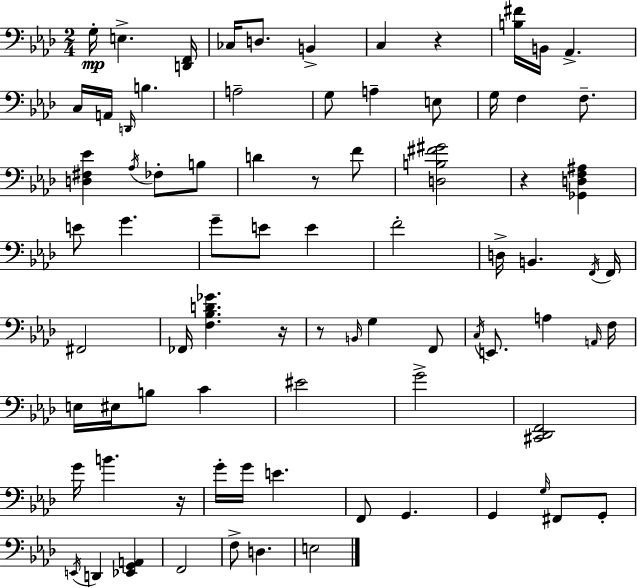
X:1
T:
M:2/4
L:1/8
K:Fm clef=bass
!mp!.G,/2 !accent!=E,3 [=D,,F,,]/2 | _C,/2 =D,3/2 !accent!=B,,2 | C,2 z2 | [=B,^F]/2 =B,,/2 !accent!A,,3 |
C,/2 =A,,/2 {=D,,/2} =B,3 | !tenuto!=A,4 | G, !tenuto!=A,2 =E, | G,/2 F,2 !tenuto!F,3/2 |
[=D,^F,E]2 {/A,/2} ._F, =B, | =D2 z F | [=D,=B,^F^G]4 | z2 [_G,,=D,F,^A,]2 |
=E G3 | !tenuto!G =E =E2 | .F4 | !accent!=D,/2 =B,,3 {/F,,/2} F,,/2 |
^F,,4 | _F,,/2 [=F,B,=D_G]3 z/2 | z {=B,,/2} G,2 F,, | {/C,/2} =E,,3/2 =A,2 {=A,,/2} F,/2 |
=E,/2 ^E,/2 =B, C2 | ^E4 | !accent!G4 | [^C,,D,,F,,]4 |
G/2 =B3 z/2 | .G/2 G/2 =E3 | F,, G,,3 | G,,2 {G,/2} ^F,, .G,, |
{/=E,,/2} =D,,2 [_E,,G,,=A,,]2 | F,,4 | !accent!F, =D,3 | =E,4 |]